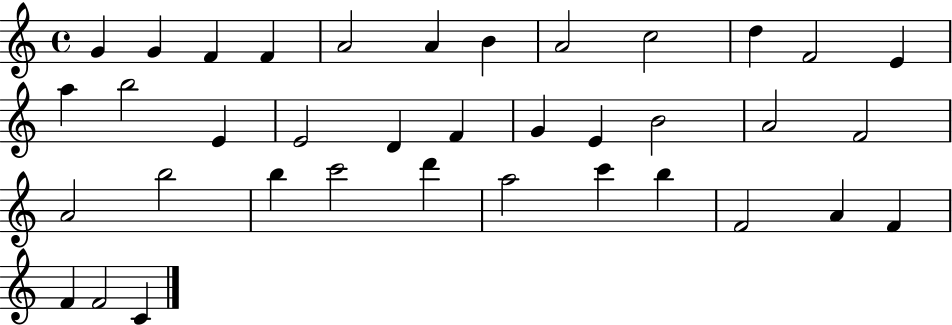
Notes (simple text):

G4/q G4/q F4/q F4/q A4/h A4/q B4/q A4/h C5/h D5/q F4/h E4/q A5/q B5/h E4/q E4/h D4/q F4/q G4/q E4/q B4/h A4/h F4/h A4/h B5/h B5/q C6/h D6/q A5/h C6/q B5/q F4/h A4/q F4/q F4/q F4/h C4/q